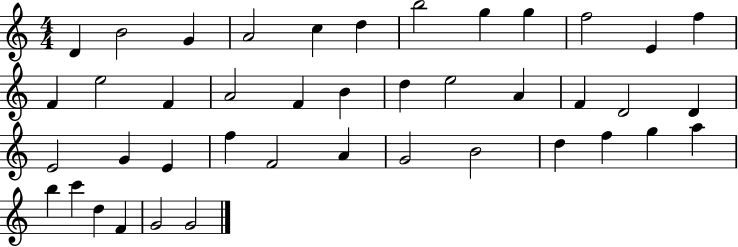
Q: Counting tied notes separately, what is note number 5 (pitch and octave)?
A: C5